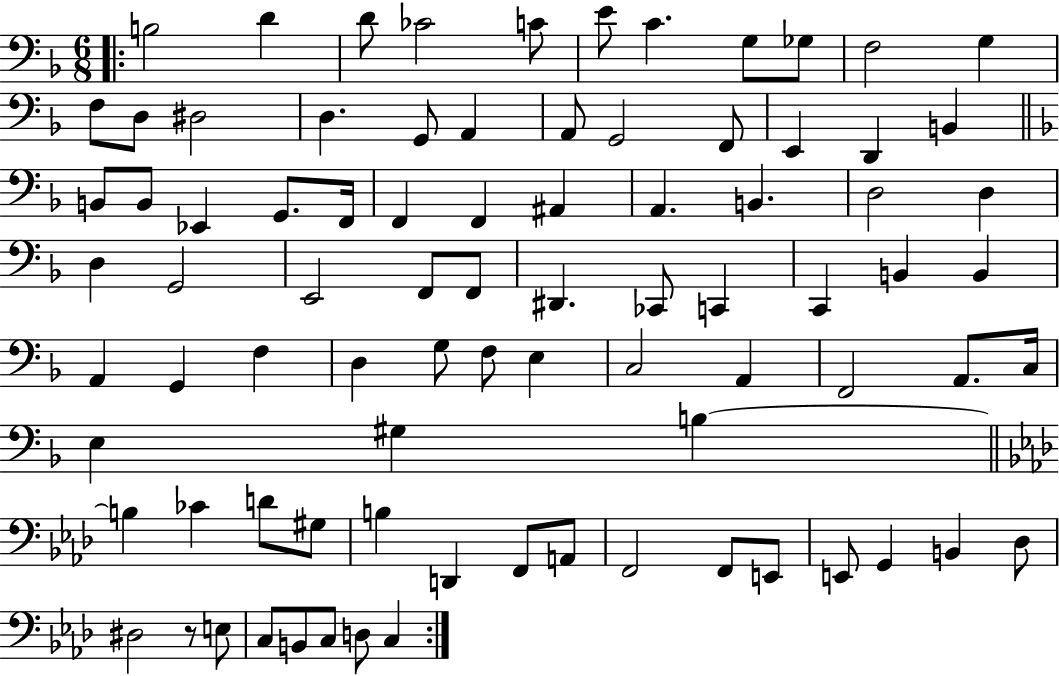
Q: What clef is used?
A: bass